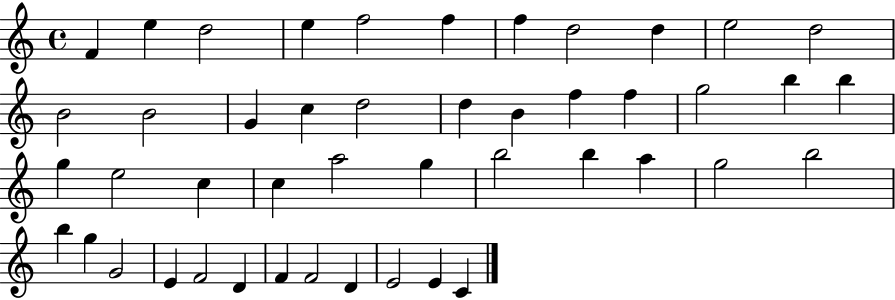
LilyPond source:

{
  \clef treble
  \time 4/4
  \defaultTimeSignature
  \key c \major
  f'4 e''4 d''2 | e''4 f''2 f''4 | f''4 d''2 d''4 | e''2 d''2 | \break b'2 b'2 | g'4 c''4 d''2 | d''4 b'4 f''4 f''4 | g''2 b''4 b''4 | \break g''4 e''2 c''4 | c''4 a''2 g''4 | b''2 b''4 a''4 | g''2 b''2 | \break b''4 g''4 g'2 | e'4 f'2 d'4 | f'4 f'2 d'4 | e'2 e'4 c'4 | \break \bar "|."
}